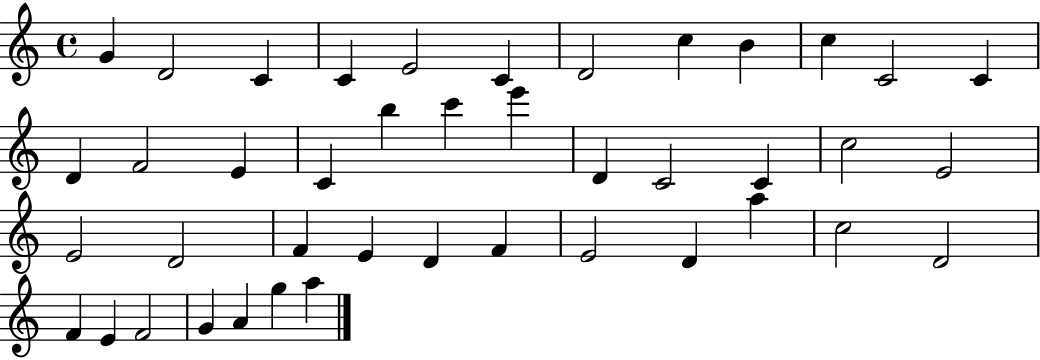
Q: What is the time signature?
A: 4/4